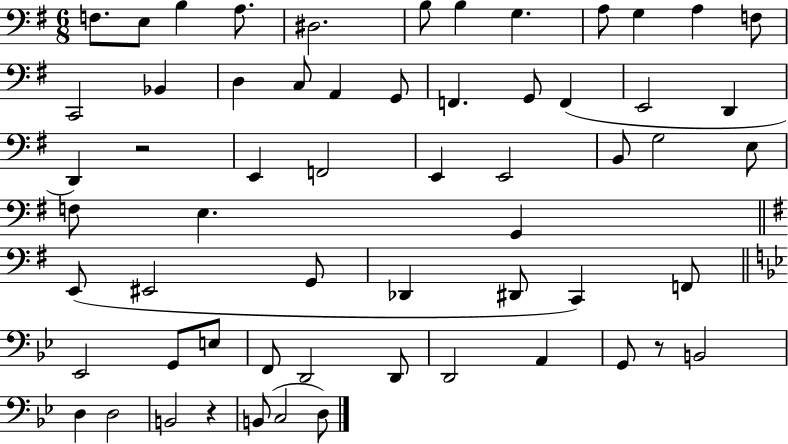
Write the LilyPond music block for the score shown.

{
  \clef bass
  \numericTimeSignature
  \time 6/8
  \key g \major
  f8. e8 b4 a8. | dis2. | b8 b4 g4. | a8 g4 a4 f8 | \break c,2 bes,4 | d4 c8 a,4 g,8 | f,4. g,8 f,4( | e,2 d,4 | \break d,4) r2 | e,4 f,2 | e,4 e,2 | b,8 g2 e8 | \break f8 e4. g,4 | \bar "||" \break \key e \minor e,8( eis,2 g,8 | des,4 dis,8 c,4) f,8 | \bar "||" \break \key bes \major ees,2 g,8 e8 | f,8 d,2 d,8 | d,2 a,4 | g,8 r8 b,2 | \break d4 d2 | b,2 r4 | b,8( c2 d8) | \bar "|."
}